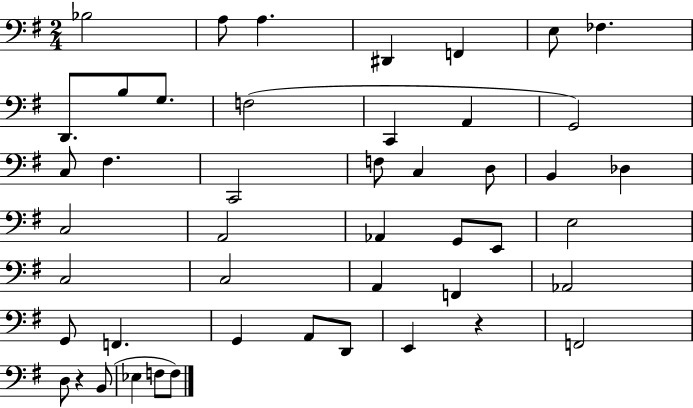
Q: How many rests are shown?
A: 2